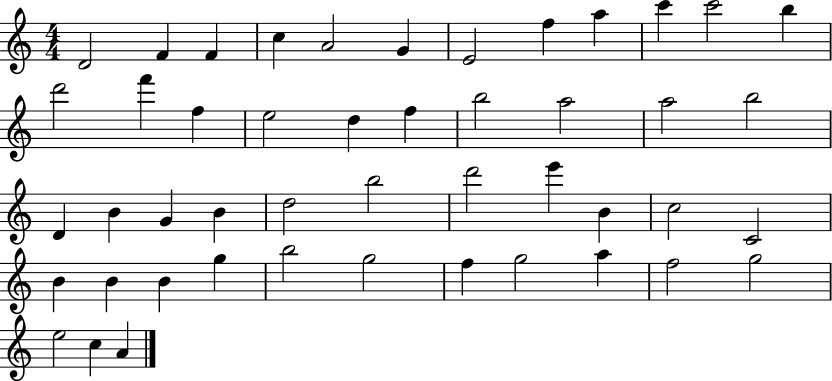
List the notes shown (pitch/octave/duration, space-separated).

D4/h F4/q F4/q C5/q A4/h G4/q E4/h F5/q A5/q C6/q C6/h B5/q D6/h F6/q F5/q E5/h D5/q F5/q B5/h A5/h A5/h B5/h D4/q B4/q G4/q B4/q D5/h B5/h D6/h E6/q B4/q C5/h C4/h B4/q B4/q B4/q G5/q B5/h G5/h F5/q G5/h A5/q F5/h G5/h E5/h C5/q A4/q